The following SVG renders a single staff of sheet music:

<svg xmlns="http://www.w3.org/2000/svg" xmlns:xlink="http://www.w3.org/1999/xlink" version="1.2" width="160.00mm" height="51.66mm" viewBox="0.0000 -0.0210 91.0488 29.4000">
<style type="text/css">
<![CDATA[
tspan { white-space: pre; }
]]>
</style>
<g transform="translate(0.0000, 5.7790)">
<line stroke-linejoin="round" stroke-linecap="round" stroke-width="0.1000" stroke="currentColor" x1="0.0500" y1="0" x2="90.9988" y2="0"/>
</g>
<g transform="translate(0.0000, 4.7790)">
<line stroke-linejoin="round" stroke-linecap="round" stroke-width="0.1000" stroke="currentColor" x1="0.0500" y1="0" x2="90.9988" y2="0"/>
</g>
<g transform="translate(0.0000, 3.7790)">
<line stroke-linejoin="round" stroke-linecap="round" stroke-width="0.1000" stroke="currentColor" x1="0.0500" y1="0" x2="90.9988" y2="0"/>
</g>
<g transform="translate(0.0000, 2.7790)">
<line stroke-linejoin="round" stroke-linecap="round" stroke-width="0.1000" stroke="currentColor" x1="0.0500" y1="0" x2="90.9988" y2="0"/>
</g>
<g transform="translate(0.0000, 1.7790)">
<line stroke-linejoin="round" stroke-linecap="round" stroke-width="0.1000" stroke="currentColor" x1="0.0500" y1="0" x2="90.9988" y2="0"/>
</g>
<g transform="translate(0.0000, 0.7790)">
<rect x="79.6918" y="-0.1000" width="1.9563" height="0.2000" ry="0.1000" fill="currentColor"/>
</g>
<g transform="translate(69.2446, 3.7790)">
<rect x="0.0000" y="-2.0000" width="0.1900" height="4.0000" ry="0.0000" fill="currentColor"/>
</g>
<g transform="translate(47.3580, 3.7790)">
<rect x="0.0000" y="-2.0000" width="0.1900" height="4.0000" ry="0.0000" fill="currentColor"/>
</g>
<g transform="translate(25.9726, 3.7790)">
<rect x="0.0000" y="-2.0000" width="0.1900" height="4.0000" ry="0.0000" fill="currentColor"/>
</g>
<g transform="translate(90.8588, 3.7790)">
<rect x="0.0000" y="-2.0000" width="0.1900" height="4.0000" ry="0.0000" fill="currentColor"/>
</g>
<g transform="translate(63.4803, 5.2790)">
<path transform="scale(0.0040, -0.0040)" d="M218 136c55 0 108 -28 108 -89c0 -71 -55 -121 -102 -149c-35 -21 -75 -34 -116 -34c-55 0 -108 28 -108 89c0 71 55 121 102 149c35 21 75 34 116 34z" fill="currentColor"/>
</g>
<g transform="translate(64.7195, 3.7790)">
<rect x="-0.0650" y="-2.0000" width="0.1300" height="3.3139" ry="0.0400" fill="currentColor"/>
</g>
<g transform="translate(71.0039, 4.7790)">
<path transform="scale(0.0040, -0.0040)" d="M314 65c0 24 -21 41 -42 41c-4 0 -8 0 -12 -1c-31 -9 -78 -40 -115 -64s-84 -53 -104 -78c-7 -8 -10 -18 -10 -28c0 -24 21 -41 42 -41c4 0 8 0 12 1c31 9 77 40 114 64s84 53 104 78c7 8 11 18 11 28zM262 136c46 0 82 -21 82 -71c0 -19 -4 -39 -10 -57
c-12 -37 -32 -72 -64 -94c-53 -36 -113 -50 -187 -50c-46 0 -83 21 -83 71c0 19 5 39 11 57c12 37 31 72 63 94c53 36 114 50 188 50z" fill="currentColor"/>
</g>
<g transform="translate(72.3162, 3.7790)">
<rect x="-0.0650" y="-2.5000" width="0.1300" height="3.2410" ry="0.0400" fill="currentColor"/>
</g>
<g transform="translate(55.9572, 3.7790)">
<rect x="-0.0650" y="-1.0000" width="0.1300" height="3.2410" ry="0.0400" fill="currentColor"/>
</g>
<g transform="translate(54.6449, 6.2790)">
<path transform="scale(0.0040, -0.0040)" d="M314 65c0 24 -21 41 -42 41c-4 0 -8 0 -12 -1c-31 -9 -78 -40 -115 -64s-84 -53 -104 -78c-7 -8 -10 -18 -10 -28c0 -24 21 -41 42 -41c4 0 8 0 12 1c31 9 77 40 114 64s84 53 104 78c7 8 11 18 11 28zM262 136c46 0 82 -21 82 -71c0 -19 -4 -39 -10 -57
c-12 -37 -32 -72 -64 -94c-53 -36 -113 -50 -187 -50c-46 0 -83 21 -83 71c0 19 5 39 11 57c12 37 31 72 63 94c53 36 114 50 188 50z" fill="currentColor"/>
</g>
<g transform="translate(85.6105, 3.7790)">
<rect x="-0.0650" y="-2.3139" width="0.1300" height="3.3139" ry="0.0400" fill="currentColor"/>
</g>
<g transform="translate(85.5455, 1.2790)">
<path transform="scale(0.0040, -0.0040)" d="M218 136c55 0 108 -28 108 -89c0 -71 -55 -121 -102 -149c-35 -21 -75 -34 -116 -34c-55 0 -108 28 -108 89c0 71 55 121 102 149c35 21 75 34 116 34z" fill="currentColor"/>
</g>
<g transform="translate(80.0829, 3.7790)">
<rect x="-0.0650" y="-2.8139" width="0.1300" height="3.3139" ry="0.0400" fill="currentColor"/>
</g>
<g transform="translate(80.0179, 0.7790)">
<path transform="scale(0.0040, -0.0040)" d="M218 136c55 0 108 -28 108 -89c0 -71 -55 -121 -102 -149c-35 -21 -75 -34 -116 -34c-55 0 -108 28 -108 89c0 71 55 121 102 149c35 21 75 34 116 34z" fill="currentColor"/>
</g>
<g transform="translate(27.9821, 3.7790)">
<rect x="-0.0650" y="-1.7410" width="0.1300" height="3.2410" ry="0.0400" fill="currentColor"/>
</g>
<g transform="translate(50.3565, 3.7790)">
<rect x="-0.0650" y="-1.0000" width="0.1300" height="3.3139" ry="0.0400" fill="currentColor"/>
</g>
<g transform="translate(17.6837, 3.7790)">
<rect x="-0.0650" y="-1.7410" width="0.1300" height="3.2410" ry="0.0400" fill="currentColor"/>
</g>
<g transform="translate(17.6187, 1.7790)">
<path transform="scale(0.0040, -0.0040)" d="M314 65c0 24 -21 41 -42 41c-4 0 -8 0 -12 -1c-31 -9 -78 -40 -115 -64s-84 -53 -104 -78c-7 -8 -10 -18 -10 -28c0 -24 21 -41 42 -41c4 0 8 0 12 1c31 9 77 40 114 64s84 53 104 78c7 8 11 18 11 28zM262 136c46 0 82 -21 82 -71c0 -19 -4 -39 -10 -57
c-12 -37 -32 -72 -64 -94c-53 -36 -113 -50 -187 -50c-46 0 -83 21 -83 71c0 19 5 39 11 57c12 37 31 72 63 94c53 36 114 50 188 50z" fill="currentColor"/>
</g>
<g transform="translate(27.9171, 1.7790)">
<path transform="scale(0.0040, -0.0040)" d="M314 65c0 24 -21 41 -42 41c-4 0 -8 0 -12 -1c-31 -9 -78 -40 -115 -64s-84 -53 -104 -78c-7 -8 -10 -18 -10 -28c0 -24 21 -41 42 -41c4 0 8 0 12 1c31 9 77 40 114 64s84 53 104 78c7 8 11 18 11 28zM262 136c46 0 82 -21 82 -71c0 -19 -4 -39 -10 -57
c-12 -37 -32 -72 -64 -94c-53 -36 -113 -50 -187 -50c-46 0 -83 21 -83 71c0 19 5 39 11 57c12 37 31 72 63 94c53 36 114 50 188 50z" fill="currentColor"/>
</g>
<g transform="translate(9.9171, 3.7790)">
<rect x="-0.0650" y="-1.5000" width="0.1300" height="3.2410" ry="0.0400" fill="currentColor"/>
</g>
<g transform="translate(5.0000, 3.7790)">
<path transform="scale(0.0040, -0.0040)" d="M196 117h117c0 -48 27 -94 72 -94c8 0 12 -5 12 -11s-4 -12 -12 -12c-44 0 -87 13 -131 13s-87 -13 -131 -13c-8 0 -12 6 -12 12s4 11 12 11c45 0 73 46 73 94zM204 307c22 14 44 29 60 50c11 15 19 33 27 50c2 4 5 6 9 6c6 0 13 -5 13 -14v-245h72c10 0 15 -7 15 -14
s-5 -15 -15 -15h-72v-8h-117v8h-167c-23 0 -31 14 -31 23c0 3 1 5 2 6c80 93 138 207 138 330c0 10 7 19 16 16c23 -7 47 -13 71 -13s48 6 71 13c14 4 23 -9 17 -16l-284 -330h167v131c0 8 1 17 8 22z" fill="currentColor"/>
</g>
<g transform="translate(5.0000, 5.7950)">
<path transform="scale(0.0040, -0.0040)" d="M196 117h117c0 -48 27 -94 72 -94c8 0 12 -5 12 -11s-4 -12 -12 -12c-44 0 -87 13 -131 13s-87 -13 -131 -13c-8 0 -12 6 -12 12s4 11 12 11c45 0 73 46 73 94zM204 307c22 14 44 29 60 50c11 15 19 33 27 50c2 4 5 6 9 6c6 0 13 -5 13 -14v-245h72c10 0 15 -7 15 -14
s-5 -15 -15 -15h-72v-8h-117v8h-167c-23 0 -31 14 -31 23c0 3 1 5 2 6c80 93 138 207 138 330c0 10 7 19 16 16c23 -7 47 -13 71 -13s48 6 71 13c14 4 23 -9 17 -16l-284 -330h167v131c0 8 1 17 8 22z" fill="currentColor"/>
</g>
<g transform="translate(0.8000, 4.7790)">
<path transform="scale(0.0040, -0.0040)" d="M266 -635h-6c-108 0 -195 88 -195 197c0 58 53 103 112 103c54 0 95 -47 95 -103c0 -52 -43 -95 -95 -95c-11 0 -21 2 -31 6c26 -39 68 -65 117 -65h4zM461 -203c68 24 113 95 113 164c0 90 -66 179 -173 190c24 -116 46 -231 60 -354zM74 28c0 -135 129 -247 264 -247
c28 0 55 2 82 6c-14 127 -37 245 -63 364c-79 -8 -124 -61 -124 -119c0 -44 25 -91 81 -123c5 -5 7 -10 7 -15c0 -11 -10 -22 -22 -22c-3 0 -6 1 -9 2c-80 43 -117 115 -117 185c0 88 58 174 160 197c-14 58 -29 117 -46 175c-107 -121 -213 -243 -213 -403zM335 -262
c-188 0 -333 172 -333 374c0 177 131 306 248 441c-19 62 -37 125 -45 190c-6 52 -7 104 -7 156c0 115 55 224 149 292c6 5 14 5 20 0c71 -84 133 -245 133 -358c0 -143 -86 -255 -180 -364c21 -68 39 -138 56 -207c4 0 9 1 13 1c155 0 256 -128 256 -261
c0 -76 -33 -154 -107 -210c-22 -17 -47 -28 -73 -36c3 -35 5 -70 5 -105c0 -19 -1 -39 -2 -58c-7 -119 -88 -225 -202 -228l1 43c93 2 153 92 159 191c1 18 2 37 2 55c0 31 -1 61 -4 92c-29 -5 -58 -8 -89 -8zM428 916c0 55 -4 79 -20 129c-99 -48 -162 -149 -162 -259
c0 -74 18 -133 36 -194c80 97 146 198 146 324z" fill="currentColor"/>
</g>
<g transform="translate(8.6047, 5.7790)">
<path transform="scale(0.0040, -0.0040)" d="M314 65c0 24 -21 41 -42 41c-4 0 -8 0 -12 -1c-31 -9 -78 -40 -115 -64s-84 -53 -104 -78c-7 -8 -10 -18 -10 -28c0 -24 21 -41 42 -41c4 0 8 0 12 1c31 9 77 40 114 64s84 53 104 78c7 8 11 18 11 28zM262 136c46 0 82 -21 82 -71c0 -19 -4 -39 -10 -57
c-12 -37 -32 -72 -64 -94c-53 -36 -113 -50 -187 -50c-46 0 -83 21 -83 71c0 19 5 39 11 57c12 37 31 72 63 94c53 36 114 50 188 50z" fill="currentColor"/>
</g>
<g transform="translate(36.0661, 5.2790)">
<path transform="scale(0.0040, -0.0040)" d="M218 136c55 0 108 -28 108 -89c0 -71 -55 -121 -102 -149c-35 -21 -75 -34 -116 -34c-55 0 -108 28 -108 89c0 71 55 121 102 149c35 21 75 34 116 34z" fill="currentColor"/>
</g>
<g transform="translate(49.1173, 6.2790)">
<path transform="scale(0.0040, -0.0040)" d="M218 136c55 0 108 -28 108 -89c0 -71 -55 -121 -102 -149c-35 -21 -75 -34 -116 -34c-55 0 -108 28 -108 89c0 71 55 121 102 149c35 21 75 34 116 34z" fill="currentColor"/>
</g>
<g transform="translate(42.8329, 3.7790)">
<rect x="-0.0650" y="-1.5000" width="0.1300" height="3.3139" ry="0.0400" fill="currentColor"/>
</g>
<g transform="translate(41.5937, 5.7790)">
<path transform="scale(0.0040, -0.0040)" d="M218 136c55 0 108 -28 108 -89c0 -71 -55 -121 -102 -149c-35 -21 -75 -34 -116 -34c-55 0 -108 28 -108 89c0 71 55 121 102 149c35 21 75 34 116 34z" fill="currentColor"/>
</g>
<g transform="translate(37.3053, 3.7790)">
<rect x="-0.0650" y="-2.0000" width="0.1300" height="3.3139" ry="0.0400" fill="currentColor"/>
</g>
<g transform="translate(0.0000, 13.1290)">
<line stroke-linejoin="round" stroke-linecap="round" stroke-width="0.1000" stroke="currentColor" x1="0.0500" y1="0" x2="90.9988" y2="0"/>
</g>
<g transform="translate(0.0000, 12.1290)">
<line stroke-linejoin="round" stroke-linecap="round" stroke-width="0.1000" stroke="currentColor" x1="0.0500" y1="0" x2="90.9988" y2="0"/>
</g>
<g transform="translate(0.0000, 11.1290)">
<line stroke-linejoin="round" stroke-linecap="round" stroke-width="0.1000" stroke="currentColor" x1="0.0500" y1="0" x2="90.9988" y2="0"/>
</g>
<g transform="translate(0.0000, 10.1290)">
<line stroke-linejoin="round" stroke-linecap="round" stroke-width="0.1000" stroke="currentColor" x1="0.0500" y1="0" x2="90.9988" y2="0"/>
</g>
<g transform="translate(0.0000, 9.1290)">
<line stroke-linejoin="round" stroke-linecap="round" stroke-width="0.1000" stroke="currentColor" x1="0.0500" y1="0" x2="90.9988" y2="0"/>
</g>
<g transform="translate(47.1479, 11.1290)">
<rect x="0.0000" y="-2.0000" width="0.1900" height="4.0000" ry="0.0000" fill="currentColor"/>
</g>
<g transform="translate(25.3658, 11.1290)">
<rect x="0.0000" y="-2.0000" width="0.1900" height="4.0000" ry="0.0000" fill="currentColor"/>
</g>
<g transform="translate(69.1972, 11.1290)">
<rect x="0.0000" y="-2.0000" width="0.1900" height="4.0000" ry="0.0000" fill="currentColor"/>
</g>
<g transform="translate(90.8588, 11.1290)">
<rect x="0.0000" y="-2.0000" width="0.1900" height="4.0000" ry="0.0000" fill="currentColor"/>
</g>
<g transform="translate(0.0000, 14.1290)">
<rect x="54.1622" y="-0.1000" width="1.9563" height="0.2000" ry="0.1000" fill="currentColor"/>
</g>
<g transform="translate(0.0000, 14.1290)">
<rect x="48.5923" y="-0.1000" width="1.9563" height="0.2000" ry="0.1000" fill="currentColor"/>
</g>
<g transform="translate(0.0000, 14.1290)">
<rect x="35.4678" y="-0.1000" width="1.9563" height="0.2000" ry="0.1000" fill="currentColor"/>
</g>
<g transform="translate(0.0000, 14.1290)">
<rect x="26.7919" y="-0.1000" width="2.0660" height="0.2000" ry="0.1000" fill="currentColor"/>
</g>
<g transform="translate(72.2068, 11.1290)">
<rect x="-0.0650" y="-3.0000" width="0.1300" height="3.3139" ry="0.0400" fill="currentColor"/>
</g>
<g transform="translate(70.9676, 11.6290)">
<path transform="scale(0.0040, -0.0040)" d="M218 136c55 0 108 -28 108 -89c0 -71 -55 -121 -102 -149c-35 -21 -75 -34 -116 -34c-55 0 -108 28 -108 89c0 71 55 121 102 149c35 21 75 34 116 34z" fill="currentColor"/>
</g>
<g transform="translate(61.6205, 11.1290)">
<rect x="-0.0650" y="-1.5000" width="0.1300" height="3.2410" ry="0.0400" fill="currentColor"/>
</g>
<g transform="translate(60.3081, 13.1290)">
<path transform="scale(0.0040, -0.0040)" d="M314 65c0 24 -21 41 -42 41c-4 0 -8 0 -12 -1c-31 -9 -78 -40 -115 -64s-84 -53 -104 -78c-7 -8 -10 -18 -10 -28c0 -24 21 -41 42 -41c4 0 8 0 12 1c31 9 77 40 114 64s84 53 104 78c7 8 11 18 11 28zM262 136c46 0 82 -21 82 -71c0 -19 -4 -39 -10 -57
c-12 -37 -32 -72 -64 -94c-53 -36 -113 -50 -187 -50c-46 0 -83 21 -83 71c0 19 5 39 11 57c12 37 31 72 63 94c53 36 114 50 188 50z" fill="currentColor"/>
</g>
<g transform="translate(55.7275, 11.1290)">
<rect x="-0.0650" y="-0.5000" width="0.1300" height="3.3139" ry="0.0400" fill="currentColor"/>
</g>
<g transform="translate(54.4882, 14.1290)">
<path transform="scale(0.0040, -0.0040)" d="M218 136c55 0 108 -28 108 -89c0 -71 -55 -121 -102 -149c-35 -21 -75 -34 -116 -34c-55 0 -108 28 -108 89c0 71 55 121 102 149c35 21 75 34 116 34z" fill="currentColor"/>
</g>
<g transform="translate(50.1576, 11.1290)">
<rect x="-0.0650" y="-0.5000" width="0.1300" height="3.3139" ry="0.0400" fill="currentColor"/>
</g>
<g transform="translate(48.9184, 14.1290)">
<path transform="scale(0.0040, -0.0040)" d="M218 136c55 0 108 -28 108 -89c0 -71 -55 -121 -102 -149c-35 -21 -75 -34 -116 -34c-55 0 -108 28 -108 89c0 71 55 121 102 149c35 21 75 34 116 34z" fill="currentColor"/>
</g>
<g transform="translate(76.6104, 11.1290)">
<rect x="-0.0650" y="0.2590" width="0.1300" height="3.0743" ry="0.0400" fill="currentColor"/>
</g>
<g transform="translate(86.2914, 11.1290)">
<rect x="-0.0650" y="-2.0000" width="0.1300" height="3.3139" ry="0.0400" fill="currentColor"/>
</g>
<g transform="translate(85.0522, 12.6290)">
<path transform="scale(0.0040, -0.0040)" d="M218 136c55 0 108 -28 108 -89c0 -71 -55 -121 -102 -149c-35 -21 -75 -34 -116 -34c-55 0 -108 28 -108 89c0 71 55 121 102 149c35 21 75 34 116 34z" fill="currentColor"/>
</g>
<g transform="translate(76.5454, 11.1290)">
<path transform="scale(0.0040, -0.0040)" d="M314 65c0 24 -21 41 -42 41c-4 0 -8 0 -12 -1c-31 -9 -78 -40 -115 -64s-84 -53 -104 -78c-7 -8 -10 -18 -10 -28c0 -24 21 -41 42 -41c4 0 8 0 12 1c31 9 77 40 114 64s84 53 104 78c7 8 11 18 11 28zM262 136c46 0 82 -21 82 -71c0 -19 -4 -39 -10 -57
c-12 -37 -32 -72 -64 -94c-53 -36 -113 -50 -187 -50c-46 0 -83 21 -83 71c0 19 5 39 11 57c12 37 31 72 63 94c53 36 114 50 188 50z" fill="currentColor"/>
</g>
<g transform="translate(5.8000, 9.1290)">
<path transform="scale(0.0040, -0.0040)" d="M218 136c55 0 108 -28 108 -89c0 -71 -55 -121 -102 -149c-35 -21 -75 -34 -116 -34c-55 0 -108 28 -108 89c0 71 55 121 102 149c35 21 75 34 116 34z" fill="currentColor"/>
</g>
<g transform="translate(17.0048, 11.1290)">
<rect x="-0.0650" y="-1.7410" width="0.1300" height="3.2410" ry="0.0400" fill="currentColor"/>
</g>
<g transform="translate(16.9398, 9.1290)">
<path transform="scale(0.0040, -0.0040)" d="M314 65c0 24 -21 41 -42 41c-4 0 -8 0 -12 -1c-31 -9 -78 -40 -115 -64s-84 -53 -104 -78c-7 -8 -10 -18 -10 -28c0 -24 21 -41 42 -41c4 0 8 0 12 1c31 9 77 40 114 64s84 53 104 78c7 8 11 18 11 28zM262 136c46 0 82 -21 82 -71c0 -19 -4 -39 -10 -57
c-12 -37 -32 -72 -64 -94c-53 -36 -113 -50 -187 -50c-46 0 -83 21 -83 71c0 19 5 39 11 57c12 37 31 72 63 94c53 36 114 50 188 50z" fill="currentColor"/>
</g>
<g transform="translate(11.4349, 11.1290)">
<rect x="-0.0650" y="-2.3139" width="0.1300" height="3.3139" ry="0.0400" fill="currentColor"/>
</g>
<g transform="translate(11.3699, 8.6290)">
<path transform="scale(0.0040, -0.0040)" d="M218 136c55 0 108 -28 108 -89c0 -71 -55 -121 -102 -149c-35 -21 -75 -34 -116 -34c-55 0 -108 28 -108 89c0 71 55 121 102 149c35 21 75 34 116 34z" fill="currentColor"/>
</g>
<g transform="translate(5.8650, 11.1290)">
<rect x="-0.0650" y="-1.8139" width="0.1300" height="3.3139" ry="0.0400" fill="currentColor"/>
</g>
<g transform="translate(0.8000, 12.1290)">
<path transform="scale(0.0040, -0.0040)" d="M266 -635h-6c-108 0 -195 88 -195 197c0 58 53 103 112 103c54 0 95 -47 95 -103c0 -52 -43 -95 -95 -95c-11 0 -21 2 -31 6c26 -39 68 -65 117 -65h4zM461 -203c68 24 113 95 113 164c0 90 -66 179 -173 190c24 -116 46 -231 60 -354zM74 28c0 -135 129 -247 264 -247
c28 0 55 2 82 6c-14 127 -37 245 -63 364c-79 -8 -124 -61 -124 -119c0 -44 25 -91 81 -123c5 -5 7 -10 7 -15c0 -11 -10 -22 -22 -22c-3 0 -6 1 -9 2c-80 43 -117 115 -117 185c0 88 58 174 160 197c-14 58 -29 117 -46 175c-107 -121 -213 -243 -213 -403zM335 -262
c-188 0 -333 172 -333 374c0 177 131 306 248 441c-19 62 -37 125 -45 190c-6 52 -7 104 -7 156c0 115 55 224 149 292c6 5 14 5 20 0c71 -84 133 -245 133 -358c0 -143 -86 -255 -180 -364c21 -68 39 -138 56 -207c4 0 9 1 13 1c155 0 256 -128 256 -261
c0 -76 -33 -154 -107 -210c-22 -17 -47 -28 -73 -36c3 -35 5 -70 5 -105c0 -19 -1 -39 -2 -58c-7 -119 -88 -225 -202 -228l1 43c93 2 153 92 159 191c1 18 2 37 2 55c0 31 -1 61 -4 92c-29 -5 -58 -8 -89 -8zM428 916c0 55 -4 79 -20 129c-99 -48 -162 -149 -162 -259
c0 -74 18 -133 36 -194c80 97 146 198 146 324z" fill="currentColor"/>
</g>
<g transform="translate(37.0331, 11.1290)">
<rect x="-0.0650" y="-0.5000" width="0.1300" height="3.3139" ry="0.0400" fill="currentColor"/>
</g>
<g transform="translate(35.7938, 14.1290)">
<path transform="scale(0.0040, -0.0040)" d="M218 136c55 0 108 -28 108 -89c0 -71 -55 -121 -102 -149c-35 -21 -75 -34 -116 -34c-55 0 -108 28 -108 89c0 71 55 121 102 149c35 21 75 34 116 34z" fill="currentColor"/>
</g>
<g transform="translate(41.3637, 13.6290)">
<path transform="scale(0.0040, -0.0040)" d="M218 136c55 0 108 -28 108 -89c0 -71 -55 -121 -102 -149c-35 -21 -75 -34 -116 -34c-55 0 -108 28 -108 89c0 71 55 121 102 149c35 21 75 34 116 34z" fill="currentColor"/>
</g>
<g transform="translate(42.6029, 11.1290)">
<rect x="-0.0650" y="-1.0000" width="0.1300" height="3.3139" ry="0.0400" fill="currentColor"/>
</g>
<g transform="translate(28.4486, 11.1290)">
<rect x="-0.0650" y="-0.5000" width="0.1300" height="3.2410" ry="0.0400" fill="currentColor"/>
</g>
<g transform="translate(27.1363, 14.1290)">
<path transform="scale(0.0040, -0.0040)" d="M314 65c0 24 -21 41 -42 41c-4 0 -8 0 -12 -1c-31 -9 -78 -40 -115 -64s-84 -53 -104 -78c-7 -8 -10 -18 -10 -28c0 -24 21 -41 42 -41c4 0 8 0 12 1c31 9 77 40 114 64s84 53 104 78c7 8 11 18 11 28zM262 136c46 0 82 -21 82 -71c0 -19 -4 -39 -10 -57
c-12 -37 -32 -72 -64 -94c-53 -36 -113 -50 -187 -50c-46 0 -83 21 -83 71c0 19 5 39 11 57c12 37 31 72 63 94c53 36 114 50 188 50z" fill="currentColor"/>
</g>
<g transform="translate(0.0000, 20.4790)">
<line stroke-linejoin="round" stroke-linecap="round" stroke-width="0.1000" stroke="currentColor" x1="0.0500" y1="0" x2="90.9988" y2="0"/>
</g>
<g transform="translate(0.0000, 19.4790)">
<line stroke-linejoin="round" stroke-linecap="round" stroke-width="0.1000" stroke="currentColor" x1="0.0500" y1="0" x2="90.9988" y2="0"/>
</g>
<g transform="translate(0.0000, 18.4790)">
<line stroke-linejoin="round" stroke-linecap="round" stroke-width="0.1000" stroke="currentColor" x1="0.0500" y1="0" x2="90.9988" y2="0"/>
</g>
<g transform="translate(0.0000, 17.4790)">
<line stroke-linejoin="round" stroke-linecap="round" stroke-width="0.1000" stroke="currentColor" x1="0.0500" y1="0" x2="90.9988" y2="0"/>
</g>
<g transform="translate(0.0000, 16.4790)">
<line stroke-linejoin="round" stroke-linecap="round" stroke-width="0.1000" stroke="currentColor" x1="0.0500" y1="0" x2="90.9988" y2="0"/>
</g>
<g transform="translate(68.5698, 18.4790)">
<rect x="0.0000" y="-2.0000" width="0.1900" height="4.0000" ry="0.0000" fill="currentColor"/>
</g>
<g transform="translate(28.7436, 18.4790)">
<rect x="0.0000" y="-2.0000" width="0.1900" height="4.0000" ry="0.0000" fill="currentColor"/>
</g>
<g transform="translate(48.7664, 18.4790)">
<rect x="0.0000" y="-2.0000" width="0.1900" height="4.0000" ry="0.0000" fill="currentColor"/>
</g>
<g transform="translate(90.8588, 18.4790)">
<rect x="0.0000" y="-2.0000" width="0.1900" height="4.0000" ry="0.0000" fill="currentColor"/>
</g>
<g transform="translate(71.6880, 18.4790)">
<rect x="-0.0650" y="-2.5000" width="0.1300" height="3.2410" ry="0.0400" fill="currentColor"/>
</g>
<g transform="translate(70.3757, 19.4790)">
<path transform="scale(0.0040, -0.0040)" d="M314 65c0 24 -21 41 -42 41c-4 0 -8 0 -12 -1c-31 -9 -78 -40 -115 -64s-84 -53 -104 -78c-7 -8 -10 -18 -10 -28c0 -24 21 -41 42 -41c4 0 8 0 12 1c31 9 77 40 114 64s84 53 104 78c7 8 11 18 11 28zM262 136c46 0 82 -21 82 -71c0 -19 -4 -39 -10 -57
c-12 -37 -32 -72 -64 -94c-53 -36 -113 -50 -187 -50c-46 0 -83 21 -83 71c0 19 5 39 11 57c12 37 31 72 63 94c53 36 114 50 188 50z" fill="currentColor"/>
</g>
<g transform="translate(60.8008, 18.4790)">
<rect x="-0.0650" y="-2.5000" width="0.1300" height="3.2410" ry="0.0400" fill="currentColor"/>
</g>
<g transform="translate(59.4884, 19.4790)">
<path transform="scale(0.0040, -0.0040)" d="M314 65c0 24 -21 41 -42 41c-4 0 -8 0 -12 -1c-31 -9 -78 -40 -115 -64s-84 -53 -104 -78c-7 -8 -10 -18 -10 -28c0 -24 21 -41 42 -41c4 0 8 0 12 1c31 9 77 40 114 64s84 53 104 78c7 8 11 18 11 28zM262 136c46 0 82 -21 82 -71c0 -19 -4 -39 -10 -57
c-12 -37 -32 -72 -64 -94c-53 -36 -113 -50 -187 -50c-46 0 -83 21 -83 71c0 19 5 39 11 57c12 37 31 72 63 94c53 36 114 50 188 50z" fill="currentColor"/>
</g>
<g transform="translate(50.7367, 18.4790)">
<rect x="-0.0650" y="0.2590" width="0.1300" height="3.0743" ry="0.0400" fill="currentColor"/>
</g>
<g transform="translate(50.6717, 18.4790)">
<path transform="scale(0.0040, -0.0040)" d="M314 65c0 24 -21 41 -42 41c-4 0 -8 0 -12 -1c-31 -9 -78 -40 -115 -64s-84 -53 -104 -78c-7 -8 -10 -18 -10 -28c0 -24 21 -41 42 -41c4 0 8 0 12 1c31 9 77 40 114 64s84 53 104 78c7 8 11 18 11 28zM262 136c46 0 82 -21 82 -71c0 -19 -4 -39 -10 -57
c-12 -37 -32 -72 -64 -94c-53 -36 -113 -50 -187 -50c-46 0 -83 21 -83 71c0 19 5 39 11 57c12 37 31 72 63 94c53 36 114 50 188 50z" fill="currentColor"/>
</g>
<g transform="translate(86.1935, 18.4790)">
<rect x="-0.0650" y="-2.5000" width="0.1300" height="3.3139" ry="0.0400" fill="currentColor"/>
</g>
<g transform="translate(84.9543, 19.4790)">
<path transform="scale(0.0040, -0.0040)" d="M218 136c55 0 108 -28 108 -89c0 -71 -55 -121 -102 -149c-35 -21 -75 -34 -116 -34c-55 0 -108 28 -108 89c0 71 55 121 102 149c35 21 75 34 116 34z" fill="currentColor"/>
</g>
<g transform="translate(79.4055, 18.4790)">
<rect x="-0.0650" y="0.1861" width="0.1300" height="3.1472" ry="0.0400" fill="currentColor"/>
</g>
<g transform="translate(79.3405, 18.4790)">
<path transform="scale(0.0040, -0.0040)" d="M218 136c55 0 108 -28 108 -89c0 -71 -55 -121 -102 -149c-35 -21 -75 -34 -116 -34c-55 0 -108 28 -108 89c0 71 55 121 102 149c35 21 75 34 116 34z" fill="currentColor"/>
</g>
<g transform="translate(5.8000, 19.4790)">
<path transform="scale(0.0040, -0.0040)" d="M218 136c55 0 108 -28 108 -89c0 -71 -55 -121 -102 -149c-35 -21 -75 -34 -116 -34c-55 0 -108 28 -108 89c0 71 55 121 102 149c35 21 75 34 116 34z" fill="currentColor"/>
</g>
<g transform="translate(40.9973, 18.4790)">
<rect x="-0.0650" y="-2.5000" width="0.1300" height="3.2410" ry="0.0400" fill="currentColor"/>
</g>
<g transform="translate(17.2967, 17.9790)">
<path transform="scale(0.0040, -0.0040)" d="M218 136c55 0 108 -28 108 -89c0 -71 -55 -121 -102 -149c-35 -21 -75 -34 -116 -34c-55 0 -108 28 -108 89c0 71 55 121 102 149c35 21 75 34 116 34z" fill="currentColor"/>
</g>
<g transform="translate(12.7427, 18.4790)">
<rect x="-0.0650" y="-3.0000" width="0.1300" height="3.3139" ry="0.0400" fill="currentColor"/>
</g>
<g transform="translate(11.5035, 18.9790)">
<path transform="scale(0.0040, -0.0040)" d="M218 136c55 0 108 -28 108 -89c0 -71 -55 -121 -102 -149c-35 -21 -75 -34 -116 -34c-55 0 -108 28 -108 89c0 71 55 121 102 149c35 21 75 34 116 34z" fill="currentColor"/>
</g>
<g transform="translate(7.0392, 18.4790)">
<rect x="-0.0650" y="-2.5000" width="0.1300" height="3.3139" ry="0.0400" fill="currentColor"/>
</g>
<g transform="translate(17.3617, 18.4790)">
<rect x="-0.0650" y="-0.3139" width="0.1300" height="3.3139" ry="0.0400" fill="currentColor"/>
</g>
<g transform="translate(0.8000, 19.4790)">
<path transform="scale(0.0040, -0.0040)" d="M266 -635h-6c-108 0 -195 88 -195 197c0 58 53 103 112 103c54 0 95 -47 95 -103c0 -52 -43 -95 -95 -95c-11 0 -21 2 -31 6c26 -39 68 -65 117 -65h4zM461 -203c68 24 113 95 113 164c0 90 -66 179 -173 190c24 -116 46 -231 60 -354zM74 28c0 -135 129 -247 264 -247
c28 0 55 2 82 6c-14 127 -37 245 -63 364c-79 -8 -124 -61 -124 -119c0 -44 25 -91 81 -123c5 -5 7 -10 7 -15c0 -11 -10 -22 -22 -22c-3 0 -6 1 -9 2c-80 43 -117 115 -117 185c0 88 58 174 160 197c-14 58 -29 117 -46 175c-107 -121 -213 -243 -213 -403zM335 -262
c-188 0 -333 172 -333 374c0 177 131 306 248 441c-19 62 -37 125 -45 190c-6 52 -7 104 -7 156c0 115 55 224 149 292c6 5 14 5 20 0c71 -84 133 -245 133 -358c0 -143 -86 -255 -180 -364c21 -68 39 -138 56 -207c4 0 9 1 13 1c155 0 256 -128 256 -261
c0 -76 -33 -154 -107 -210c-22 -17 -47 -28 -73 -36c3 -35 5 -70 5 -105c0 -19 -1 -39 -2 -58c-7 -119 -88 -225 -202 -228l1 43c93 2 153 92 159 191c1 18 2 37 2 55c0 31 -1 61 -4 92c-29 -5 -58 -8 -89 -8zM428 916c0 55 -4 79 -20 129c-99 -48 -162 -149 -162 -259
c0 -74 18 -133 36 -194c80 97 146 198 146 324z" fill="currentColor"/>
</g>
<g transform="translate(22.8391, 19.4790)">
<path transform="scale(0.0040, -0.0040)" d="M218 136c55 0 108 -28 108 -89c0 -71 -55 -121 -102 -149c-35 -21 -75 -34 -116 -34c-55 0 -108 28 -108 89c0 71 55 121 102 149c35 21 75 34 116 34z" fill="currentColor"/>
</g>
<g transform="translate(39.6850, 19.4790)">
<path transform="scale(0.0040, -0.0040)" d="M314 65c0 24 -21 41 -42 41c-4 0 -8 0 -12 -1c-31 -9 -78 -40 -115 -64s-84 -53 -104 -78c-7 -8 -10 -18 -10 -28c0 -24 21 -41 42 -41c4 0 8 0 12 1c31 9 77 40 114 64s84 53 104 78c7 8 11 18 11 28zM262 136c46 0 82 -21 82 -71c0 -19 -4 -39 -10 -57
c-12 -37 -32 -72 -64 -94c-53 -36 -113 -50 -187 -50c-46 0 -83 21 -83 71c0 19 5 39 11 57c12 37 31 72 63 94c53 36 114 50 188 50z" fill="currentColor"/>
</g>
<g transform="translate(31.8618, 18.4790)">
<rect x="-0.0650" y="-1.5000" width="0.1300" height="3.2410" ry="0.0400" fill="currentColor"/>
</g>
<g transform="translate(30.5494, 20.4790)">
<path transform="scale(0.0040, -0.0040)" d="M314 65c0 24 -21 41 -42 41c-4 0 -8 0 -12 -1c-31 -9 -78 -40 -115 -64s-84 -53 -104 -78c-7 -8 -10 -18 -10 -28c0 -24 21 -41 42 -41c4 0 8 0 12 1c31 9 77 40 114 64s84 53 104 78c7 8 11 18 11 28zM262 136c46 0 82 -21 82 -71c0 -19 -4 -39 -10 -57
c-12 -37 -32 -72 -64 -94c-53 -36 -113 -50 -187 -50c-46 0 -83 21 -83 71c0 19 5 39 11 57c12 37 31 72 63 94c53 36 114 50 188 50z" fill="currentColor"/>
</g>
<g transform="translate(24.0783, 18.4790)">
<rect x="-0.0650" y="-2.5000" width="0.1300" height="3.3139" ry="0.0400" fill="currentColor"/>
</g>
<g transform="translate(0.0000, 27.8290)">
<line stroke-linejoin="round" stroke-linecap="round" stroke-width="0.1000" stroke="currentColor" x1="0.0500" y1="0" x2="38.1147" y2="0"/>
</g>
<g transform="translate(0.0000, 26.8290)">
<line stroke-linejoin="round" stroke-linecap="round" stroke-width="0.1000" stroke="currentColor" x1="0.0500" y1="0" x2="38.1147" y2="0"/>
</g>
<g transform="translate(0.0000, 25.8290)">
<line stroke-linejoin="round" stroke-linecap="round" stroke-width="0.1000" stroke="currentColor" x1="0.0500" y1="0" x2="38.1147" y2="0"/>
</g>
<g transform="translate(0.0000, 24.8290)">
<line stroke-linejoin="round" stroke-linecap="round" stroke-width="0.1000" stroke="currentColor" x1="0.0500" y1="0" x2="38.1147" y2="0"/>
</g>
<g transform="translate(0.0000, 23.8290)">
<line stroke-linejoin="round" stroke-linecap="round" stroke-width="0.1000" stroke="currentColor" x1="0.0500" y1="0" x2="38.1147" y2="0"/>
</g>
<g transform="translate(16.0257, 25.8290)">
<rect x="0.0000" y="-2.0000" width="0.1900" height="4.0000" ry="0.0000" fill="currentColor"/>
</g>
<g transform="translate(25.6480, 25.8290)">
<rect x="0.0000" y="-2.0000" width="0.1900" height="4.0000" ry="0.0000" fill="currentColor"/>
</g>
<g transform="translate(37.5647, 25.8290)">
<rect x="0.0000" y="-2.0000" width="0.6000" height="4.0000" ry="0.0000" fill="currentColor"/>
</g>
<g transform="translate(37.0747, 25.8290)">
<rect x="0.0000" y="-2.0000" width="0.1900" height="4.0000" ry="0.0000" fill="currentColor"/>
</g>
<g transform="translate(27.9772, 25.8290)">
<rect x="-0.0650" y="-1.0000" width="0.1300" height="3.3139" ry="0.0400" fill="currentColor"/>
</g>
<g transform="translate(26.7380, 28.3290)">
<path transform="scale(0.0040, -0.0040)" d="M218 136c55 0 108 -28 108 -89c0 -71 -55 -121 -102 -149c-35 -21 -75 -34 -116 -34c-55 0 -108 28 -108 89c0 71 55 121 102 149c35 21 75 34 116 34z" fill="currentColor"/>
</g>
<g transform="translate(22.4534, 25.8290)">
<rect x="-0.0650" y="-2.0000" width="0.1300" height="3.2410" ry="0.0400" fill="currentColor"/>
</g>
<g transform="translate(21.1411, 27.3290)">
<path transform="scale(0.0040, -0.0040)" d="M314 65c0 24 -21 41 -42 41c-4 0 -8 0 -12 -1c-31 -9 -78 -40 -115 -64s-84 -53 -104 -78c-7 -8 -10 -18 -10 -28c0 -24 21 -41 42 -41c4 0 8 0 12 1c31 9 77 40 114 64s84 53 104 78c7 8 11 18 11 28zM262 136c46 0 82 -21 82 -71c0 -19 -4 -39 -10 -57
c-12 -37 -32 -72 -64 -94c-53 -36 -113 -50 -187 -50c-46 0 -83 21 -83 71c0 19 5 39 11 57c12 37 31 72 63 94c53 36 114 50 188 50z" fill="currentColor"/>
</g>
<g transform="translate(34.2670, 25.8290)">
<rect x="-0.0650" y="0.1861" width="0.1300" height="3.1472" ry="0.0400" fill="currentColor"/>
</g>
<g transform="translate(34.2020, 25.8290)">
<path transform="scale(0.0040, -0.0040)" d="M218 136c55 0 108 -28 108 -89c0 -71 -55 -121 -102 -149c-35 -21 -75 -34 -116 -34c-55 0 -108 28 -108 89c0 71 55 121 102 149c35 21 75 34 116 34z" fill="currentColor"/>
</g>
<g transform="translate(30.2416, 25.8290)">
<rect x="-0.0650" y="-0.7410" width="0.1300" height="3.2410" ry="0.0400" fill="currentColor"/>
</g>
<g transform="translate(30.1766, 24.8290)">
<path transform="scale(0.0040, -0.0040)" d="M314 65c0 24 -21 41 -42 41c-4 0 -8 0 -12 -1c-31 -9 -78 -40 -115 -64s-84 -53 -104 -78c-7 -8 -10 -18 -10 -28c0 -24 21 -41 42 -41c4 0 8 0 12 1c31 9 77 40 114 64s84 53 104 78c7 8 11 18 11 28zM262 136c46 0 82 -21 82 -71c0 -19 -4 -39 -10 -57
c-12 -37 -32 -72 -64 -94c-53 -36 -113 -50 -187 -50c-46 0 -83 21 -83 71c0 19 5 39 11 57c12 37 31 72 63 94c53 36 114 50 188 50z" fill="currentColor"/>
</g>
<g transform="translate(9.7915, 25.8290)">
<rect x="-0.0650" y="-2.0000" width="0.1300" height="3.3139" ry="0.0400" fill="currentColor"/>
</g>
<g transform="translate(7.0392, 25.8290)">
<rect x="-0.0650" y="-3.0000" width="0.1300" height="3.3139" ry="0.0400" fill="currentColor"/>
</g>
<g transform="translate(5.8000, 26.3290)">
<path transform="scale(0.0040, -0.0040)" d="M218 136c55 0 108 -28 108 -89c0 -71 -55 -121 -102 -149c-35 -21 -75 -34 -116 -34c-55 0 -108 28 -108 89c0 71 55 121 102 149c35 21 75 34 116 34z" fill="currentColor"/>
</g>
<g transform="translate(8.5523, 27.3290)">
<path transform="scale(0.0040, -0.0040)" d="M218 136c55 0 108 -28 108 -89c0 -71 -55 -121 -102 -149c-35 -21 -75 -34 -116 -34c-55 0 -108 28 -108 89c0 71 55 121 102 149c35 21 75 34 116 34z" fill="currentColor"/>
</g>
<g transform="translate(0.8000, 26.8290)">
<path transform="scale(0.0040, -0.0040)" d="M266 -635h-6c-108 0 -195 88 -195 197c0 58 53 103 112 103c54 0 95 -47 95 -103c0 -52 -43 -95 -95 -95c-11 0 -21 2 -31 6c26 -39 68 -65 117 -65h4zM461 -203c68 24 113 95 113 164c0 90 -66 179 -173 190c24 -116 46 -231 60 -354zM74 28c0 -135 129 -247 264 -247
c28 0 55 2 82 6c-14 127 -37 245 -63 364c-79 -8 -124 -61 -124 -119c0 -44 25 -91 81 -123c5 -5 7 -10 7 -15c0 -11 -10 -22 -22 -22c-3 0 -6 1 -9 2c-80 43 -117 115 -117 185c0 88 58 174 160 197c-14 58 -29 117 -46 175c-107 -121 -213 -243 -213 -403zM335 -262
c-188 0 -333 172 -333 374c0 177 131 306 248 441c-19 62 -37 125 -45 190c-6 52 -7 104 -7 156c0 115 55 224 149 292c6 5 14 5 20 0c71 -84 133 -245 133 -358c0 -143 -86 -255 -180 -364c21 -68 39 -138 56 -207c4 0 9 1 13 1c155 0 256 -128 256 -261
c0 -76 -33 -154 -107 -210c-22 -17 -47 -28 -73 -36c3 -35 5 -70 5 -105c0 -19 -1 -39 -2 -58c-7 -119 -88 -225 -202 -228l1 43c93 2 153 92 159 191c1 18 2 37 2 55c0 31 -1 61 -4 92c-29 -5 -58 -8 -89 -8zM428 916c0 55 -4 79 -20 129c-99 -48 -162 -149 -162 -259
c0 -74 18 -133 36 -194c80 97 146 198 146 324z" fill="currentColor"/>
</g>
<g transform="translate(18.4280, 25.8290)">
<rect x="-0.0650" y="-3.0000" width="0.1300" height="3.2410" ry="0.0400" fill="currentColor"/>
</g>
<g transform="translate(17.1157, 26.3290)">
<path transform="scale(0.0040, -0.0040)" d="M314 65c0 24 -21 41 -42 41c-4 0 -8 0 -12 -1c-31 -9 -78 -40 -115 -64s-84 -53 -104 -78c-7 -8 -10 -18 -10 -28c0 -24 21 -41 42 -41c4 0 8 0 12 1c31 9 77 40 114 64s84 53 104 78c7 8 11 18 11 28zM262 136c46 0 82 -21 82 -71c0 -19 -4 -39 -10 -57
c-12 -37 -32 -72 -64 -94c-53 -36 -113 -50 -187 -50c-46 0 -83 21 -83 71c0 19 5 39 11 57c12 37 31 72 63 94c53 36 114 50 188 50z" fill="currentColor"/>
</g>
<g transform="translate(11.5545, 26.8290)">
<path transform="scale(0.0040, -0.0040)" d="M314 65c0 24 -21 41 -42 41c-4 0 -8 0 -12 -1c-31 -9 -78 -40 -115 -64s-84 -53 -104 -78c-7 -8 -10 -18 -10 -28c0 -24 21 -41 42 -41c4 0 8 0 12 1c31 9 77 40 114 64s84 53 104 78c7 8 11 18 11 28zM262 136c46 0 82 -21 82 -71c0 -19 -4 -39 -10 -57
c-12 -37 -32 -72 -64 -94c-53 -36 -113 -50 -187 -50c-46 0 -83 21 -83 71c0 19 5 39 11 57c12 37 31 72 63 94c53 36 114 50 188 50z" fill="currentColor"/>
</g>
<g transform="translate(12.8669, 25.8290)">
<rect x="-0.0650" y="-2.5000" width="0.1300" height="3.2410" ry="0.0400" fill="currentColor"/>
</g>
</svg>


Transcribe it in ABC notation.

X:1
T:
M:4/4
L:1/8
K:C
E4 f4 | f4 F2 E2 | D2 D4 F2 | G4 a2 g2 |
f2 g2 f4 | C4 C2 D2 | C2 C2 E4 | A2 B4 F2 |
G2 A2 c2 G2 | E4 G4 | B4 G4 | G4 B2 G2 |
A2 F2 G4 | A4 F4 | D2 d4 B2 |]